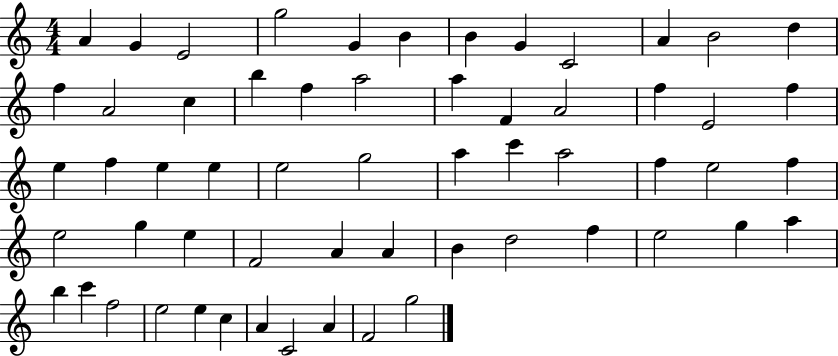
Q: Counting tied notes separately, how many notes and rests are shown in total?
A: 59